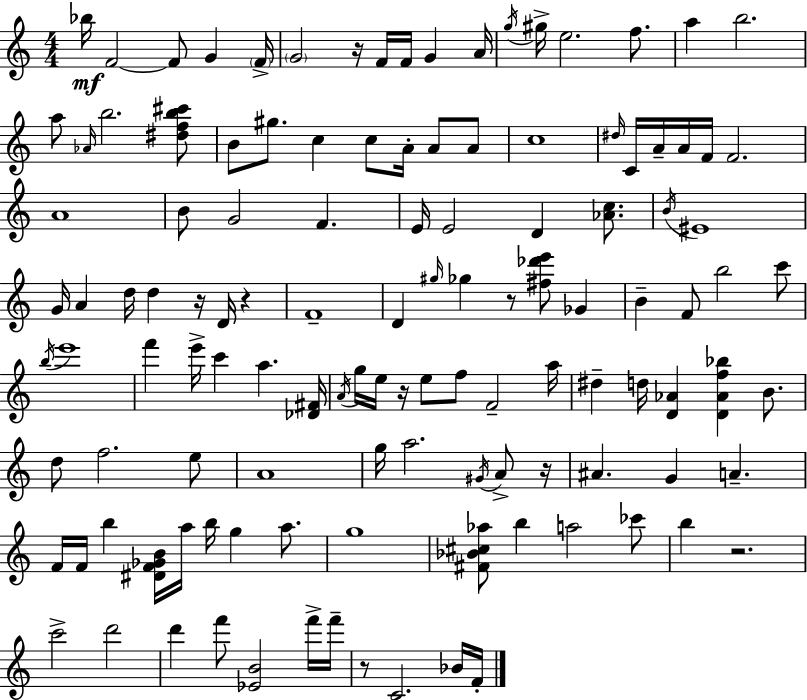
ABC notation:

X:1
T:
M:4/4
L:1/8
K:C
!mf!_b/2 F4- F G2 !accent!F/2 | G4 z/2 F/2 F/2 G2 A/2 | {/g/2} !accent!^g/2 e6 f3/2 | a2 b6 |
a {_A/2} b6 [^dfb^c'] | B ^g3/2 c2 c .A/2 A A | c8 | {^d/2} C/2 !tenuto!A/2 A/2 F/2 F6 |
A8 | B G4 F3 | E/2 E4 D2 [_Ac]3/2 | {/B/2} ^E8 |
G/2 A2 d/2 d2 z/2 D/2 z2 | !tenuto!F8 | D2 {^g/2} _g2 z [^f_d'e'] _G2 | !tenuto!B2 F b4 c' |
{/b/2} e'8 | f'2 !accent!e'/2 c'2 a3 [_D^F]/2 | {/A/2} g/2 e/2 z/2 e f !tenuto!F4 a/2 | !tenuto!^d2 =d/2 [=D_A]2 [=D_Af_b]2 =B3/2 |
d f6 e | A8 | g/2 a6 {/^G/2} !accent!A z/2 | ^A3 G2 !tenuto!=A3 |
F/2 F/2 b2 [^DF_GB]/2 a/2 b/2 =g2 a3/2 | g8 | [^F_B^c_a] =b2 =a4 _c' | b2 z6 |
!accent!c'4 d'4 | d'2 f' [_EB]4 !accent!f'/2 !tenuto!f'/2 | z C6 _B/2 .F/2 |]